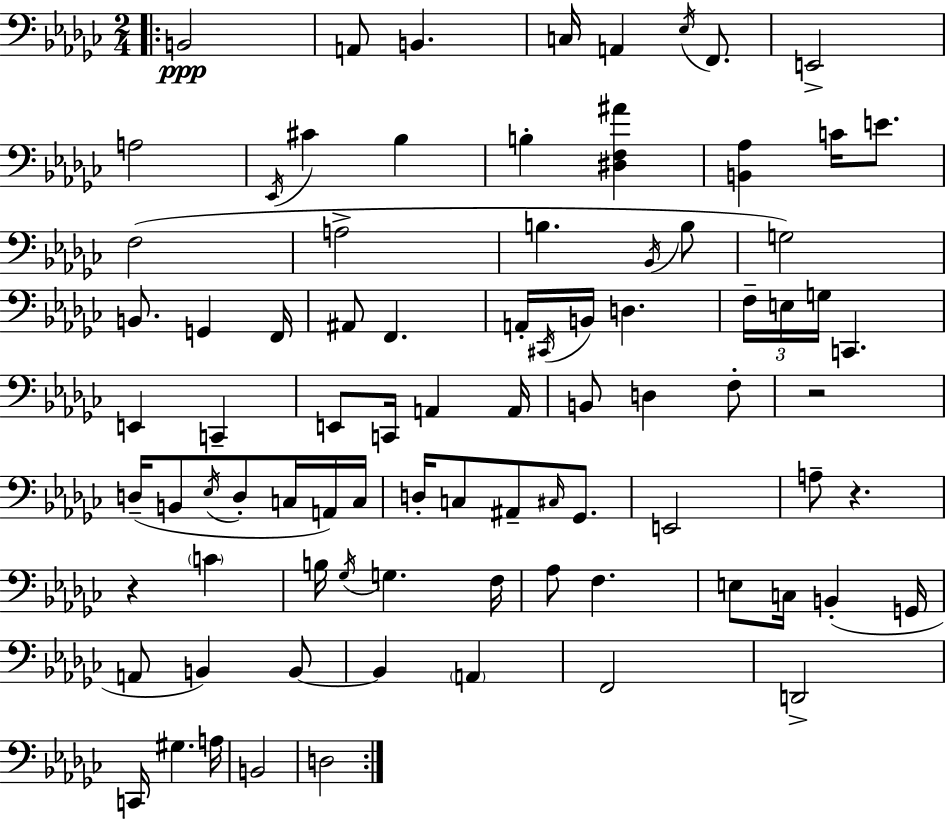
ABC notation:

X:1
T:
M:2/4
L:1/8
K:Ebm clef=bass
|: !ppp!=B,,4 | =A,, =B,,3 | =C,/2 =A,,2 {/E,/2} F,,3/2 | !accent!=E,,4 |
=A,4 | {/E,,/2} ^C2 B,2 | .=B,2 [^D,F,^A]2 | [=B,,A,]2 =C/2 =E3/2 |
(F,4 | !accent!=A,4 | =B,3 {/_B,,/2} =B, | =G,4) |
=B,,3/2 =G,,2 F,,/2 | ^A,, F,,3 | .=A,,/2 {/^C,,/2} =B,,/2 =D,3 | (3!tenuto!F,/2 =E,/2 =G,/2 =C,,3 |
=E,,2 !tenuto!=C,,2 | =E,, =C,,/2 =A,,2 =A,,/2 | =B,, =D,2 .F, | z4 |
(!tenuto!=D,/2 =B,, {/E,/2} .=D, =C,/2 =A,,/2) =C,/2 | .=D,/2 =C, !tenuto!^A,, {^C,/2} G,,3/2 | =E,,4 | !tenuto!=A, z3 |
z2 =C2 | =B,/2 {/G,/2} =G,3 F,/2 | A, F,3 | =E, =C,/2 (.=B,,2 =G,,/2 |
=A,, =B,,2) =B,,- | =B,,2 =A,,2 | F,,4 | !accent!=D,,4 |
=C,,/2 ^G,3 =A,/2 | =B,,4 | =D,4 :|